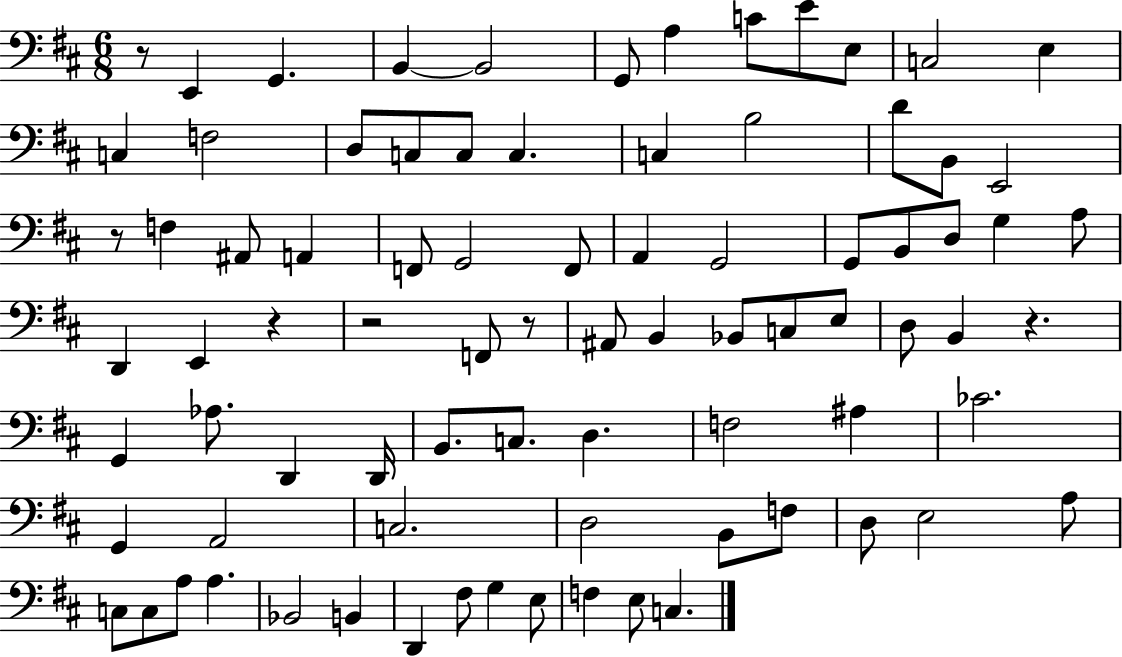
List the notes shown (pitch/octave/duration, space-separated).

R/e E2/q G2/q. B2/q B2/h G2/e A3/q C4/e E4/e E3/e C3/h E3/q C3/q F3/h D3/e C3/e C3/e C3/q. C3/q B3/h D4/e B2/e E2/h R/e F3/q A#2/e A2/q F2/e G2/h F2/e A2/q G2/h G2/e B2/e D3/e G3/q A3/e D2/q E2/q R/q R/h F2/e R/e A#2/e B2/q Bb2/e C3/e E3/e D3/e B2/q R/q. G2/q Ab3/e. D2/q D2/s B2/e. C3/e. D3/q. F3/h A#3/q Cb4/h. G2/q A2/h C3/h. D3/h B2/e F3/e D3/e E3/h A3/e C3/e C3/e A3/e A3/q. Bb2/h B2/q D2/q F#3/e G3/q E3/e F3/q E3/e C3/q.